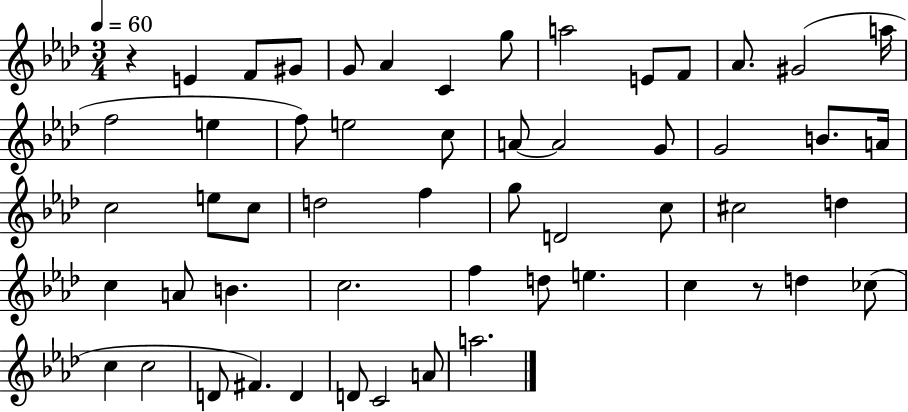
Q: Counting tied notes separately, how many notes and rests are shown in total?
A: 55